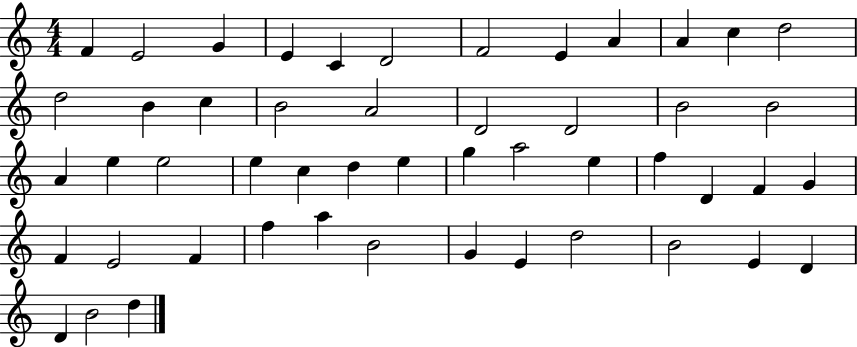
{
  \clef treble
  \numericTimeSignature
  \time 4/4
  \key c \major
  f'4 e'2 g'4 | e'4 c'4 d'2 | f'2 e'4 a'4 | a'4 c''4 d''2 | \break d''2 b'4 c''4 | b'2 a'2 | d'2 d'2 | b'2 b'2 | \break a'4 e''4 e''2 | e''4 c''4 d''4 e''4 | g''4 a''2 e''4 | f''4 d'4 f'4 g'4 | \break f'4 e'2 f'4 | f''4 a''4 b'2 | g'4 e'4 d''2 | b'2 e'4 d'4 | \break d'4 b'2 d''4 | \bar "|."
}